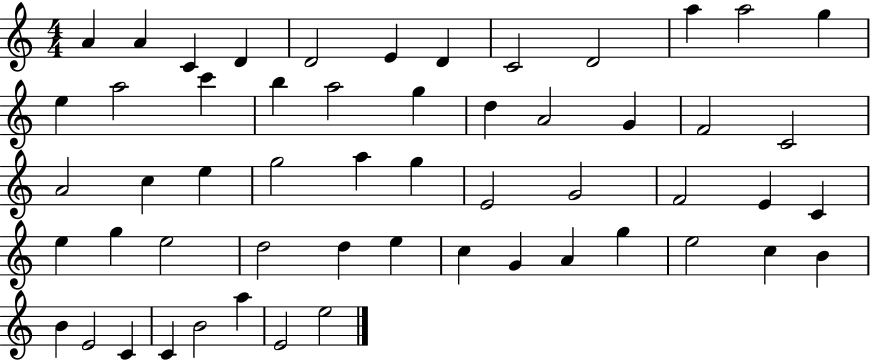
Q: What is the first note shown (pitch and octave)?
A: A4